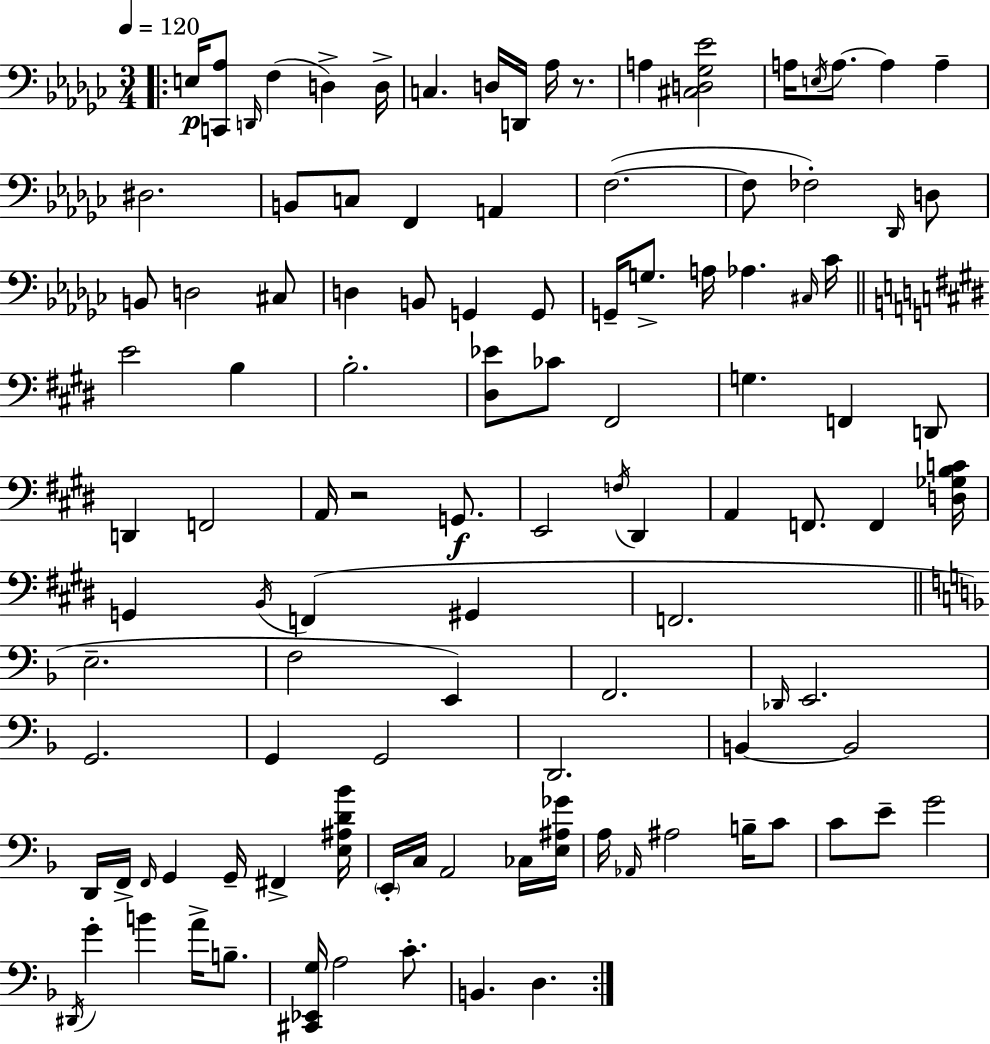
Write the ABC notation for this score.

X:1
T:
M:3/4
L:1/8
Q:1/4=120
K:Ebm clef=bass
|: !p!=E,/2 [=C,,A,] {=D,,/2} (F,2 !accent!=D,2) !accent!=D,/2 | =C,3 =D,/2 =D,,/2 A,/2 z3/2 | =A,2 [^C,=D,G,E]4 | =A,/2 {/=E,/2} =A,3/2- =A,2 !tenuto!=A,2 |
^D,6 | =B,, =C, F,,2 =A,,2 | (F,6- | F, ._F,4) {D,,/2} =D, |
=B,, =D,4 ^C, | =D,2 =B,, =G,,2 =G,, | !tenuto!=G,,/2 !accent!=G,3/2 =A,/2 _A,3 {^C,/2} _C/2 ||
K:E clef=bass
E4 B,2 | .B,6 | [D,_E] _C F,,4 | =G,3 =F,,2 =D,, |
=D,,2 =F,,4 | A,,/2 z4 !f!=G,,3/2 | E,,4 {/=F,/2} D,,2 | A,,2 =F,,3/2 =F,,2 [=D,_G,B,=C]/2 |
=G,,2 {/B,,/2} (=F,,2 ^G,,2 | =F,,6 ||
K:F clef=bass
!tenuto!E,6 | F,4 E,,2) | F,,6 | {_D,,/2} E,,6 |
G,,6 | G,,2 G,,4 | D,,6 | =B,,2- =B,,4 |
D,,/2 !accent!F,,/2 {F,,/2} G,,2 !tenuto!G,,/2 !accent!^F,,2 [E,^A,DB]/2 | .E,,/2 C,/2 A,,4 _C,/2 [E,^A,_G]/2 | A,/2 {_A,,/2} ^A,4 !tenuto!=B,/2 C | C !tenuto!E G4 |
{/^D,,/2} .G2 =B2 !accent!A/2 !tenuto!=B,3/2 | [^C,,_E,,G,]/2 A,4 .=C3/2 | =B,,3 D,3 :|